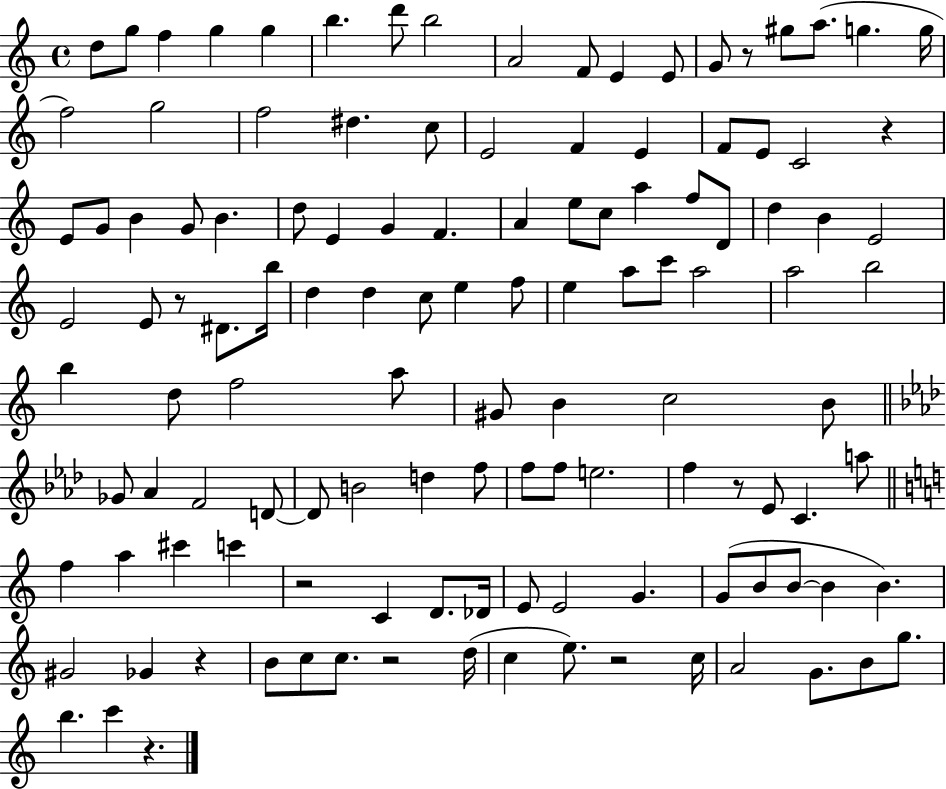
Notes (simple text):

D5/e G5/e F5/q G5/q G5/q B5/q. D6/e B5/h A4/h F4/e E4/q E4/e G4/e R/e G#5/e A5/e. G5/q. G5/s F5/h G5/h F5/h D#5/q. C5/e E4/h F4/q E4/q F4/e E4/e C4/h R/q E4/e G4/e B4/q G4/e B4/q. D5/e E4/q G4/q F4/q. A4/q E5/e C5/e A5/q F5/e D4/e D5/q B4/q E4/h E4/h E4/e R/e D#4/e. B5/s D5/q D5/q C5/e E5/q F5/e E5/q A5/e C6/e A5/h A5/h B5/h B5/q D5/e F5/h A5/e G#4/e B4/q C5/h B4/e Gb4/e Ab4/q F4/h D4/e D4/e B4/h D5/q F5/e F5/e F5/e E5/h. F5/q R/e Eb4/e C4/q. A5/e F5/q A5/q C#6/q C6/q R/h C4/q D4/e. Db4/s E4/e E4/h G4/q. G4/e B4/e B4/e B4/q B4/q. G#4/h Gb4/q R/q B4/e C5/e C5/e. R/h D5/s C5/q E5/e. R/h C5/s A4/h G4/e. B4/e G5/e. B5/q. C6/q R/q.